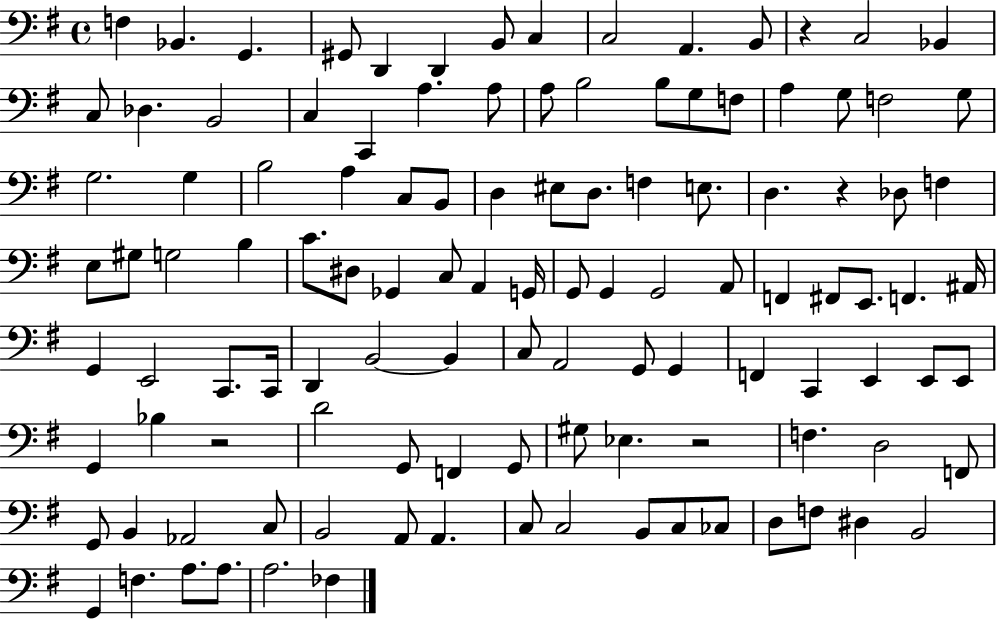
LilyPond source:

{
  \clef bass
  \time 4/4
  \defaultTimeSignature
  \key g \major
  f4 bes,4. g,4. | gis,8 d,4 d,4 b,8 c4 | c2 a,4. b,8 | r4 c2 bes,4 | \break c8 des4. b,2 | c4 c,4 a4. a8 | a8 b2 b8 g8 f8 | a4 g8 f2 g8 | \break g2. g4 | b2 a4 c8 b,8 | d4 eis8 d8. f4 e8. | d4. r4 des8 f4 | \break e8 gis8 g2 b4 | c'8. dis8 ges,4 c8 a,4 g,16 | g,8 g,4 g,2 a,8 | f,4 fis,8 e,8. f,4. ais,16 | \break g,4 e,2 c,8. c,16 | d,4 b,2~ b,4 | c8 a,2 g,8 g,4 | f,4 c,4 e,4 e,8 e,8 | \break g,4 bes4 r2 | d'2 g,8 f,4 g,8 | gis8 ees4. r2 | f4. d2 f,8 | \break g,8 b,4 aes,2 c8 | b,2 a,8 a,4. | c8 c2 b,8 c8 ces8 | d8 f8 dis4 b,2 | \break g,4 f4. a8. a8. | a2. fes4 | \bar "|."
}